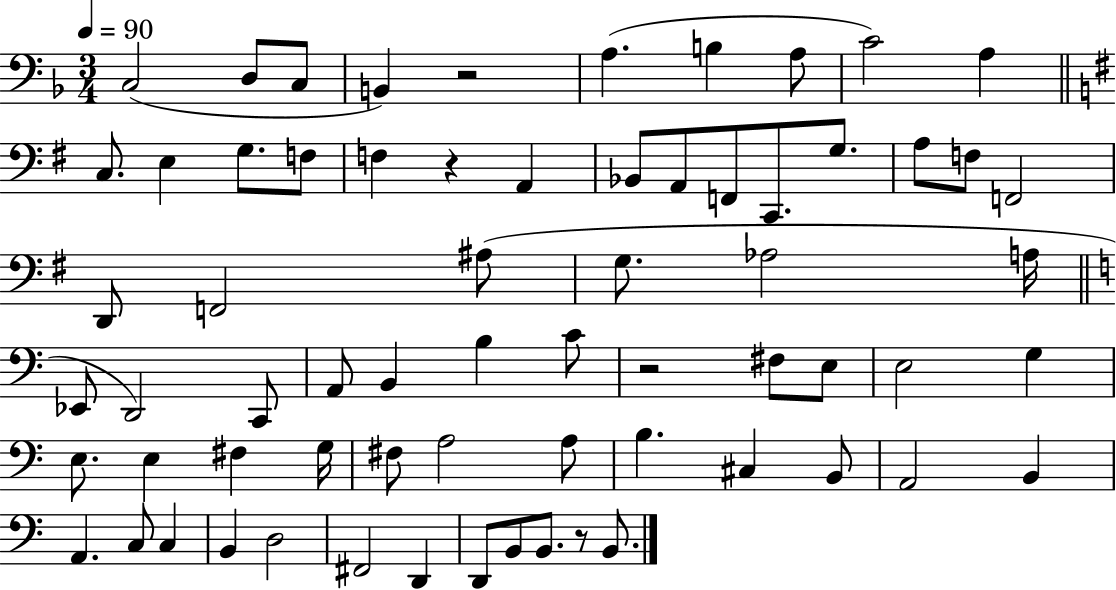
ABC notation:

X:1
T:
M:3/4
L:1/8
Q:1/4=90
K:F clef=bass
(C,4 D, C, | =B,,2) z4 | (A,3 =B,2 A, | C4) A,2 ||
K:Em clef=bass
C,3/2 E,2 G,3/2 =F, | =F,2 z2 A,,2 | _B,, A,, =F,, C,,3/2 G,3/2 | A, =F, =F,,4 |
D,, =F,,4 (^A, | G,3/2 _A,4 =A,/2 ||
K:Am clef=bass
_E,, D,,4) C,, | A,, B,,2 B,2 C | z4 ^F, E, | E,4 G,2 |
E,3/2 E,2 ^F,2 G,/2 | ^F, A,4 A, | B,3 ^C,2 B,, | A,,4 B,,2 |
A,,3 C, C,2 | B,,2 D,4 | ^F,,4 D,,2 | D,, B,, B,,3/2 z B,,3/2 |]